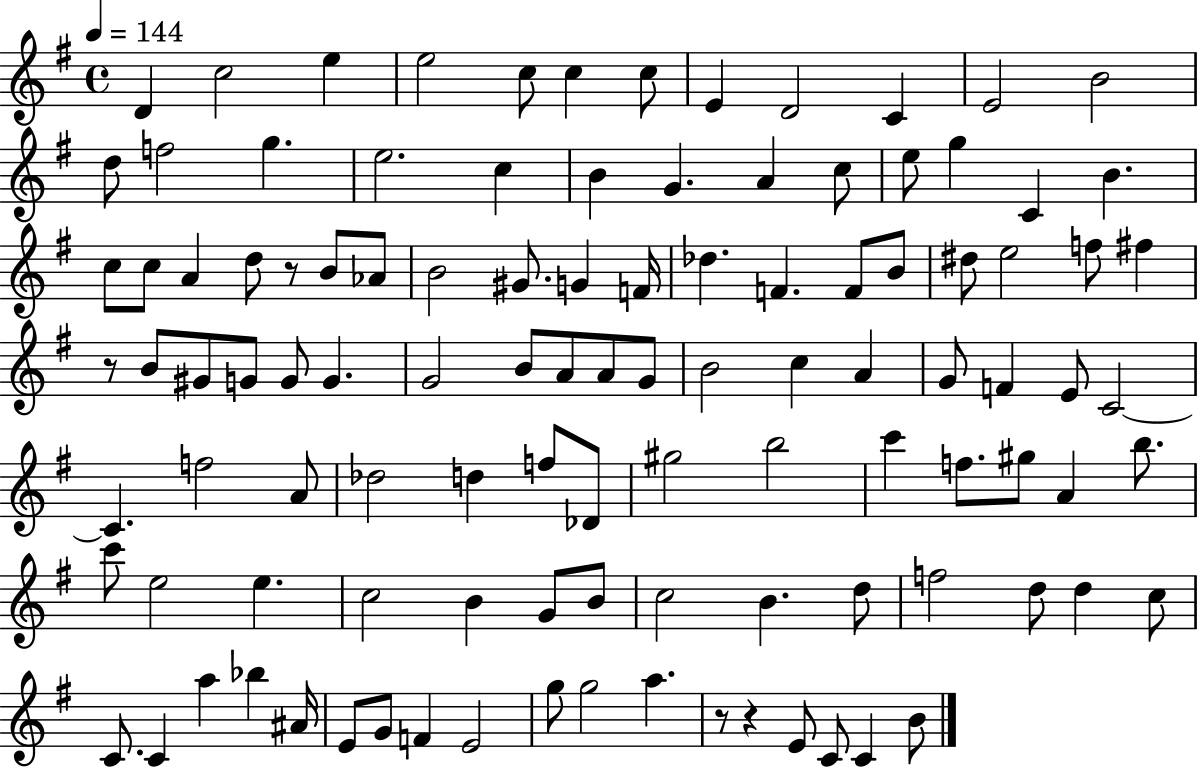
D4/q C5/h E5/q E5/h C5/e C5/q C5/e E4/q D4/h C4/q E4/h B4/h D5/e F5/h G5/q. E5/h. C5/q B4/q G4/q. A4/q C5/e E5/e G5/q C4/q B4/q. C5/e C5/e A4/q D5/e R/e B4/e Ab4/e B4/h G#4/e. G4/q F4/s Db5/q. F4/q. F4/e B4/e D#5/e E5/h F5/e F#5/q R/e B4/e G#4/e G4/e G4/e G4/q. G4/h B4/e A4/e A4/e G4/e B4/h C5/q A4/q G4/e F4/q E4/e C4/h C4/q. F5/h A4/e Db5/h D5/q F5/e Db4/e G#5/h B5/h C6/q F5/e. G#5/e A4/q B5/e. C6/e E5/h E5/q. C5/h B4/q G4/e B4/e C5/h B4/q. D5/e F5/h D5/e D5/q C5/e C4/e. C4/q A5/q Bb5/q A#4/s E4/e G4/e F4/q E4/h G5/e G5/h A5/q. R/e R/q E4/e C4/e C4/q B4/e